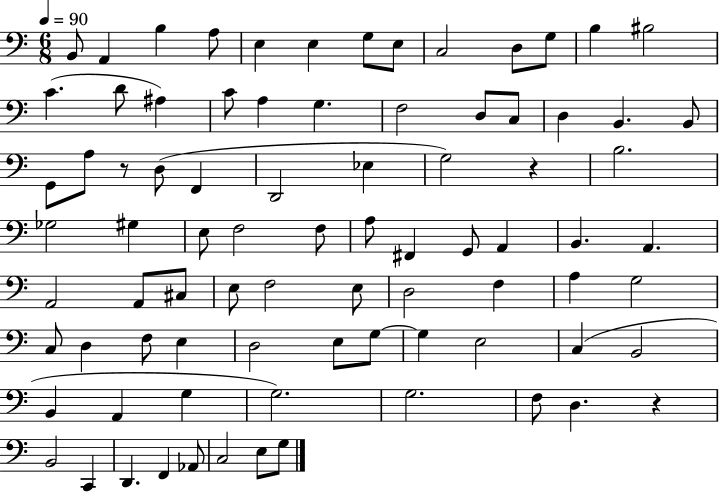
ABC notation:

X:1
T:
M:6/8
L:1/8
Q:1/4=90
K:C clef=bass
B,, A,,2 B,2 A, | E,2 E,2 G, E, | C,4 D, G, | B,2 ^B,4 |
(C3 D ^A,2) | C A,2 G,3 | F,4 D, C, | D,2 B,,3 B,, |
G,, A, z (D, F,,2 | D,,4 _E,2 | G,4) z2 | B,6 |
_G,4 ^G,2 | E, F,4 F, | A, ^F,,2 G,, A,,2 | B,,3 A,,3 |
A,,4 A,, ^C, | E, F,4 E, | D,4 F,2 | A,2 G,4 |
C, D,2 F, E,2 | D,4 E, G,- | G,2 E,4 | (C,2 B,,4 |
B,,2 A,,2 G,2 | G,6) | G,6 | F, D,3 z2 |
B,,4 C,,2 | D,,3 F,,2 _A,, | C,4 E, G, |]